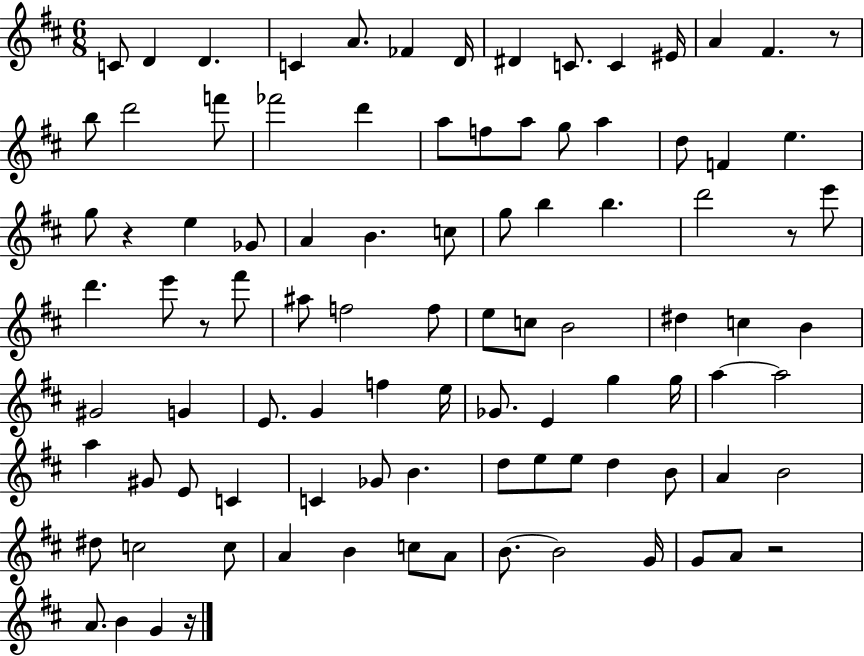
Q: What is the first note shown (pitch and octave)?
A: C4